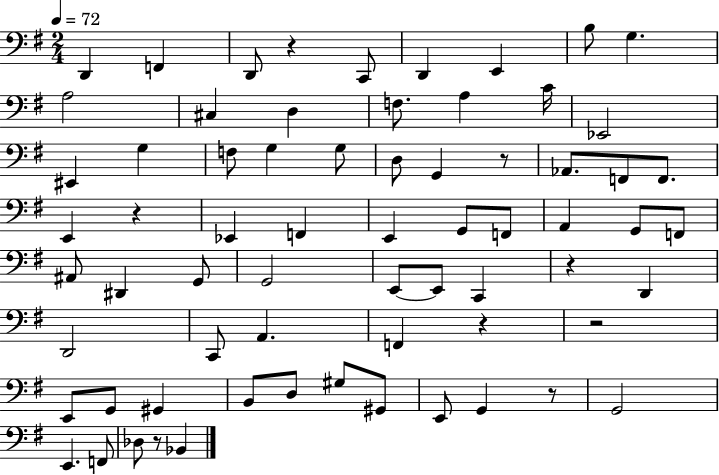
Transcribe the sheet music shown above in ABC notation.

X:1
T:
M:2/4
L:1/8
Q:1/4=72
K:G clef=bass
D,,2 =F,,2 | D,, z2 C,, | D,,2 E,,2 | B, G,3 |
A,4 | ^C,2 D,2 | =F,3/2 A,2 C/2 | _E,,4 |
^E,,2 G,2 | =F, G,2 G, | D, G,,2 z | _A,,3/2 =F,, =F,,3/2 |
E,,2 z2 | _E,,2 =F,,2 | E,,2 G,, =F,, | A,,2 G,, =F,, |
^A,, ^D,,2 G,, | G,,4 | E,,- E,, C,,2 | z2 D,,2 |
D,,4 | C,, A,,3 | =F,,2 z2 | z4 |
E,, G,, ^G,,2 | B,, D, ^G, ^G,, | E,, G,,2 z | G,,4 |
E,,3 =F,, | _D, z _B,,2 |]